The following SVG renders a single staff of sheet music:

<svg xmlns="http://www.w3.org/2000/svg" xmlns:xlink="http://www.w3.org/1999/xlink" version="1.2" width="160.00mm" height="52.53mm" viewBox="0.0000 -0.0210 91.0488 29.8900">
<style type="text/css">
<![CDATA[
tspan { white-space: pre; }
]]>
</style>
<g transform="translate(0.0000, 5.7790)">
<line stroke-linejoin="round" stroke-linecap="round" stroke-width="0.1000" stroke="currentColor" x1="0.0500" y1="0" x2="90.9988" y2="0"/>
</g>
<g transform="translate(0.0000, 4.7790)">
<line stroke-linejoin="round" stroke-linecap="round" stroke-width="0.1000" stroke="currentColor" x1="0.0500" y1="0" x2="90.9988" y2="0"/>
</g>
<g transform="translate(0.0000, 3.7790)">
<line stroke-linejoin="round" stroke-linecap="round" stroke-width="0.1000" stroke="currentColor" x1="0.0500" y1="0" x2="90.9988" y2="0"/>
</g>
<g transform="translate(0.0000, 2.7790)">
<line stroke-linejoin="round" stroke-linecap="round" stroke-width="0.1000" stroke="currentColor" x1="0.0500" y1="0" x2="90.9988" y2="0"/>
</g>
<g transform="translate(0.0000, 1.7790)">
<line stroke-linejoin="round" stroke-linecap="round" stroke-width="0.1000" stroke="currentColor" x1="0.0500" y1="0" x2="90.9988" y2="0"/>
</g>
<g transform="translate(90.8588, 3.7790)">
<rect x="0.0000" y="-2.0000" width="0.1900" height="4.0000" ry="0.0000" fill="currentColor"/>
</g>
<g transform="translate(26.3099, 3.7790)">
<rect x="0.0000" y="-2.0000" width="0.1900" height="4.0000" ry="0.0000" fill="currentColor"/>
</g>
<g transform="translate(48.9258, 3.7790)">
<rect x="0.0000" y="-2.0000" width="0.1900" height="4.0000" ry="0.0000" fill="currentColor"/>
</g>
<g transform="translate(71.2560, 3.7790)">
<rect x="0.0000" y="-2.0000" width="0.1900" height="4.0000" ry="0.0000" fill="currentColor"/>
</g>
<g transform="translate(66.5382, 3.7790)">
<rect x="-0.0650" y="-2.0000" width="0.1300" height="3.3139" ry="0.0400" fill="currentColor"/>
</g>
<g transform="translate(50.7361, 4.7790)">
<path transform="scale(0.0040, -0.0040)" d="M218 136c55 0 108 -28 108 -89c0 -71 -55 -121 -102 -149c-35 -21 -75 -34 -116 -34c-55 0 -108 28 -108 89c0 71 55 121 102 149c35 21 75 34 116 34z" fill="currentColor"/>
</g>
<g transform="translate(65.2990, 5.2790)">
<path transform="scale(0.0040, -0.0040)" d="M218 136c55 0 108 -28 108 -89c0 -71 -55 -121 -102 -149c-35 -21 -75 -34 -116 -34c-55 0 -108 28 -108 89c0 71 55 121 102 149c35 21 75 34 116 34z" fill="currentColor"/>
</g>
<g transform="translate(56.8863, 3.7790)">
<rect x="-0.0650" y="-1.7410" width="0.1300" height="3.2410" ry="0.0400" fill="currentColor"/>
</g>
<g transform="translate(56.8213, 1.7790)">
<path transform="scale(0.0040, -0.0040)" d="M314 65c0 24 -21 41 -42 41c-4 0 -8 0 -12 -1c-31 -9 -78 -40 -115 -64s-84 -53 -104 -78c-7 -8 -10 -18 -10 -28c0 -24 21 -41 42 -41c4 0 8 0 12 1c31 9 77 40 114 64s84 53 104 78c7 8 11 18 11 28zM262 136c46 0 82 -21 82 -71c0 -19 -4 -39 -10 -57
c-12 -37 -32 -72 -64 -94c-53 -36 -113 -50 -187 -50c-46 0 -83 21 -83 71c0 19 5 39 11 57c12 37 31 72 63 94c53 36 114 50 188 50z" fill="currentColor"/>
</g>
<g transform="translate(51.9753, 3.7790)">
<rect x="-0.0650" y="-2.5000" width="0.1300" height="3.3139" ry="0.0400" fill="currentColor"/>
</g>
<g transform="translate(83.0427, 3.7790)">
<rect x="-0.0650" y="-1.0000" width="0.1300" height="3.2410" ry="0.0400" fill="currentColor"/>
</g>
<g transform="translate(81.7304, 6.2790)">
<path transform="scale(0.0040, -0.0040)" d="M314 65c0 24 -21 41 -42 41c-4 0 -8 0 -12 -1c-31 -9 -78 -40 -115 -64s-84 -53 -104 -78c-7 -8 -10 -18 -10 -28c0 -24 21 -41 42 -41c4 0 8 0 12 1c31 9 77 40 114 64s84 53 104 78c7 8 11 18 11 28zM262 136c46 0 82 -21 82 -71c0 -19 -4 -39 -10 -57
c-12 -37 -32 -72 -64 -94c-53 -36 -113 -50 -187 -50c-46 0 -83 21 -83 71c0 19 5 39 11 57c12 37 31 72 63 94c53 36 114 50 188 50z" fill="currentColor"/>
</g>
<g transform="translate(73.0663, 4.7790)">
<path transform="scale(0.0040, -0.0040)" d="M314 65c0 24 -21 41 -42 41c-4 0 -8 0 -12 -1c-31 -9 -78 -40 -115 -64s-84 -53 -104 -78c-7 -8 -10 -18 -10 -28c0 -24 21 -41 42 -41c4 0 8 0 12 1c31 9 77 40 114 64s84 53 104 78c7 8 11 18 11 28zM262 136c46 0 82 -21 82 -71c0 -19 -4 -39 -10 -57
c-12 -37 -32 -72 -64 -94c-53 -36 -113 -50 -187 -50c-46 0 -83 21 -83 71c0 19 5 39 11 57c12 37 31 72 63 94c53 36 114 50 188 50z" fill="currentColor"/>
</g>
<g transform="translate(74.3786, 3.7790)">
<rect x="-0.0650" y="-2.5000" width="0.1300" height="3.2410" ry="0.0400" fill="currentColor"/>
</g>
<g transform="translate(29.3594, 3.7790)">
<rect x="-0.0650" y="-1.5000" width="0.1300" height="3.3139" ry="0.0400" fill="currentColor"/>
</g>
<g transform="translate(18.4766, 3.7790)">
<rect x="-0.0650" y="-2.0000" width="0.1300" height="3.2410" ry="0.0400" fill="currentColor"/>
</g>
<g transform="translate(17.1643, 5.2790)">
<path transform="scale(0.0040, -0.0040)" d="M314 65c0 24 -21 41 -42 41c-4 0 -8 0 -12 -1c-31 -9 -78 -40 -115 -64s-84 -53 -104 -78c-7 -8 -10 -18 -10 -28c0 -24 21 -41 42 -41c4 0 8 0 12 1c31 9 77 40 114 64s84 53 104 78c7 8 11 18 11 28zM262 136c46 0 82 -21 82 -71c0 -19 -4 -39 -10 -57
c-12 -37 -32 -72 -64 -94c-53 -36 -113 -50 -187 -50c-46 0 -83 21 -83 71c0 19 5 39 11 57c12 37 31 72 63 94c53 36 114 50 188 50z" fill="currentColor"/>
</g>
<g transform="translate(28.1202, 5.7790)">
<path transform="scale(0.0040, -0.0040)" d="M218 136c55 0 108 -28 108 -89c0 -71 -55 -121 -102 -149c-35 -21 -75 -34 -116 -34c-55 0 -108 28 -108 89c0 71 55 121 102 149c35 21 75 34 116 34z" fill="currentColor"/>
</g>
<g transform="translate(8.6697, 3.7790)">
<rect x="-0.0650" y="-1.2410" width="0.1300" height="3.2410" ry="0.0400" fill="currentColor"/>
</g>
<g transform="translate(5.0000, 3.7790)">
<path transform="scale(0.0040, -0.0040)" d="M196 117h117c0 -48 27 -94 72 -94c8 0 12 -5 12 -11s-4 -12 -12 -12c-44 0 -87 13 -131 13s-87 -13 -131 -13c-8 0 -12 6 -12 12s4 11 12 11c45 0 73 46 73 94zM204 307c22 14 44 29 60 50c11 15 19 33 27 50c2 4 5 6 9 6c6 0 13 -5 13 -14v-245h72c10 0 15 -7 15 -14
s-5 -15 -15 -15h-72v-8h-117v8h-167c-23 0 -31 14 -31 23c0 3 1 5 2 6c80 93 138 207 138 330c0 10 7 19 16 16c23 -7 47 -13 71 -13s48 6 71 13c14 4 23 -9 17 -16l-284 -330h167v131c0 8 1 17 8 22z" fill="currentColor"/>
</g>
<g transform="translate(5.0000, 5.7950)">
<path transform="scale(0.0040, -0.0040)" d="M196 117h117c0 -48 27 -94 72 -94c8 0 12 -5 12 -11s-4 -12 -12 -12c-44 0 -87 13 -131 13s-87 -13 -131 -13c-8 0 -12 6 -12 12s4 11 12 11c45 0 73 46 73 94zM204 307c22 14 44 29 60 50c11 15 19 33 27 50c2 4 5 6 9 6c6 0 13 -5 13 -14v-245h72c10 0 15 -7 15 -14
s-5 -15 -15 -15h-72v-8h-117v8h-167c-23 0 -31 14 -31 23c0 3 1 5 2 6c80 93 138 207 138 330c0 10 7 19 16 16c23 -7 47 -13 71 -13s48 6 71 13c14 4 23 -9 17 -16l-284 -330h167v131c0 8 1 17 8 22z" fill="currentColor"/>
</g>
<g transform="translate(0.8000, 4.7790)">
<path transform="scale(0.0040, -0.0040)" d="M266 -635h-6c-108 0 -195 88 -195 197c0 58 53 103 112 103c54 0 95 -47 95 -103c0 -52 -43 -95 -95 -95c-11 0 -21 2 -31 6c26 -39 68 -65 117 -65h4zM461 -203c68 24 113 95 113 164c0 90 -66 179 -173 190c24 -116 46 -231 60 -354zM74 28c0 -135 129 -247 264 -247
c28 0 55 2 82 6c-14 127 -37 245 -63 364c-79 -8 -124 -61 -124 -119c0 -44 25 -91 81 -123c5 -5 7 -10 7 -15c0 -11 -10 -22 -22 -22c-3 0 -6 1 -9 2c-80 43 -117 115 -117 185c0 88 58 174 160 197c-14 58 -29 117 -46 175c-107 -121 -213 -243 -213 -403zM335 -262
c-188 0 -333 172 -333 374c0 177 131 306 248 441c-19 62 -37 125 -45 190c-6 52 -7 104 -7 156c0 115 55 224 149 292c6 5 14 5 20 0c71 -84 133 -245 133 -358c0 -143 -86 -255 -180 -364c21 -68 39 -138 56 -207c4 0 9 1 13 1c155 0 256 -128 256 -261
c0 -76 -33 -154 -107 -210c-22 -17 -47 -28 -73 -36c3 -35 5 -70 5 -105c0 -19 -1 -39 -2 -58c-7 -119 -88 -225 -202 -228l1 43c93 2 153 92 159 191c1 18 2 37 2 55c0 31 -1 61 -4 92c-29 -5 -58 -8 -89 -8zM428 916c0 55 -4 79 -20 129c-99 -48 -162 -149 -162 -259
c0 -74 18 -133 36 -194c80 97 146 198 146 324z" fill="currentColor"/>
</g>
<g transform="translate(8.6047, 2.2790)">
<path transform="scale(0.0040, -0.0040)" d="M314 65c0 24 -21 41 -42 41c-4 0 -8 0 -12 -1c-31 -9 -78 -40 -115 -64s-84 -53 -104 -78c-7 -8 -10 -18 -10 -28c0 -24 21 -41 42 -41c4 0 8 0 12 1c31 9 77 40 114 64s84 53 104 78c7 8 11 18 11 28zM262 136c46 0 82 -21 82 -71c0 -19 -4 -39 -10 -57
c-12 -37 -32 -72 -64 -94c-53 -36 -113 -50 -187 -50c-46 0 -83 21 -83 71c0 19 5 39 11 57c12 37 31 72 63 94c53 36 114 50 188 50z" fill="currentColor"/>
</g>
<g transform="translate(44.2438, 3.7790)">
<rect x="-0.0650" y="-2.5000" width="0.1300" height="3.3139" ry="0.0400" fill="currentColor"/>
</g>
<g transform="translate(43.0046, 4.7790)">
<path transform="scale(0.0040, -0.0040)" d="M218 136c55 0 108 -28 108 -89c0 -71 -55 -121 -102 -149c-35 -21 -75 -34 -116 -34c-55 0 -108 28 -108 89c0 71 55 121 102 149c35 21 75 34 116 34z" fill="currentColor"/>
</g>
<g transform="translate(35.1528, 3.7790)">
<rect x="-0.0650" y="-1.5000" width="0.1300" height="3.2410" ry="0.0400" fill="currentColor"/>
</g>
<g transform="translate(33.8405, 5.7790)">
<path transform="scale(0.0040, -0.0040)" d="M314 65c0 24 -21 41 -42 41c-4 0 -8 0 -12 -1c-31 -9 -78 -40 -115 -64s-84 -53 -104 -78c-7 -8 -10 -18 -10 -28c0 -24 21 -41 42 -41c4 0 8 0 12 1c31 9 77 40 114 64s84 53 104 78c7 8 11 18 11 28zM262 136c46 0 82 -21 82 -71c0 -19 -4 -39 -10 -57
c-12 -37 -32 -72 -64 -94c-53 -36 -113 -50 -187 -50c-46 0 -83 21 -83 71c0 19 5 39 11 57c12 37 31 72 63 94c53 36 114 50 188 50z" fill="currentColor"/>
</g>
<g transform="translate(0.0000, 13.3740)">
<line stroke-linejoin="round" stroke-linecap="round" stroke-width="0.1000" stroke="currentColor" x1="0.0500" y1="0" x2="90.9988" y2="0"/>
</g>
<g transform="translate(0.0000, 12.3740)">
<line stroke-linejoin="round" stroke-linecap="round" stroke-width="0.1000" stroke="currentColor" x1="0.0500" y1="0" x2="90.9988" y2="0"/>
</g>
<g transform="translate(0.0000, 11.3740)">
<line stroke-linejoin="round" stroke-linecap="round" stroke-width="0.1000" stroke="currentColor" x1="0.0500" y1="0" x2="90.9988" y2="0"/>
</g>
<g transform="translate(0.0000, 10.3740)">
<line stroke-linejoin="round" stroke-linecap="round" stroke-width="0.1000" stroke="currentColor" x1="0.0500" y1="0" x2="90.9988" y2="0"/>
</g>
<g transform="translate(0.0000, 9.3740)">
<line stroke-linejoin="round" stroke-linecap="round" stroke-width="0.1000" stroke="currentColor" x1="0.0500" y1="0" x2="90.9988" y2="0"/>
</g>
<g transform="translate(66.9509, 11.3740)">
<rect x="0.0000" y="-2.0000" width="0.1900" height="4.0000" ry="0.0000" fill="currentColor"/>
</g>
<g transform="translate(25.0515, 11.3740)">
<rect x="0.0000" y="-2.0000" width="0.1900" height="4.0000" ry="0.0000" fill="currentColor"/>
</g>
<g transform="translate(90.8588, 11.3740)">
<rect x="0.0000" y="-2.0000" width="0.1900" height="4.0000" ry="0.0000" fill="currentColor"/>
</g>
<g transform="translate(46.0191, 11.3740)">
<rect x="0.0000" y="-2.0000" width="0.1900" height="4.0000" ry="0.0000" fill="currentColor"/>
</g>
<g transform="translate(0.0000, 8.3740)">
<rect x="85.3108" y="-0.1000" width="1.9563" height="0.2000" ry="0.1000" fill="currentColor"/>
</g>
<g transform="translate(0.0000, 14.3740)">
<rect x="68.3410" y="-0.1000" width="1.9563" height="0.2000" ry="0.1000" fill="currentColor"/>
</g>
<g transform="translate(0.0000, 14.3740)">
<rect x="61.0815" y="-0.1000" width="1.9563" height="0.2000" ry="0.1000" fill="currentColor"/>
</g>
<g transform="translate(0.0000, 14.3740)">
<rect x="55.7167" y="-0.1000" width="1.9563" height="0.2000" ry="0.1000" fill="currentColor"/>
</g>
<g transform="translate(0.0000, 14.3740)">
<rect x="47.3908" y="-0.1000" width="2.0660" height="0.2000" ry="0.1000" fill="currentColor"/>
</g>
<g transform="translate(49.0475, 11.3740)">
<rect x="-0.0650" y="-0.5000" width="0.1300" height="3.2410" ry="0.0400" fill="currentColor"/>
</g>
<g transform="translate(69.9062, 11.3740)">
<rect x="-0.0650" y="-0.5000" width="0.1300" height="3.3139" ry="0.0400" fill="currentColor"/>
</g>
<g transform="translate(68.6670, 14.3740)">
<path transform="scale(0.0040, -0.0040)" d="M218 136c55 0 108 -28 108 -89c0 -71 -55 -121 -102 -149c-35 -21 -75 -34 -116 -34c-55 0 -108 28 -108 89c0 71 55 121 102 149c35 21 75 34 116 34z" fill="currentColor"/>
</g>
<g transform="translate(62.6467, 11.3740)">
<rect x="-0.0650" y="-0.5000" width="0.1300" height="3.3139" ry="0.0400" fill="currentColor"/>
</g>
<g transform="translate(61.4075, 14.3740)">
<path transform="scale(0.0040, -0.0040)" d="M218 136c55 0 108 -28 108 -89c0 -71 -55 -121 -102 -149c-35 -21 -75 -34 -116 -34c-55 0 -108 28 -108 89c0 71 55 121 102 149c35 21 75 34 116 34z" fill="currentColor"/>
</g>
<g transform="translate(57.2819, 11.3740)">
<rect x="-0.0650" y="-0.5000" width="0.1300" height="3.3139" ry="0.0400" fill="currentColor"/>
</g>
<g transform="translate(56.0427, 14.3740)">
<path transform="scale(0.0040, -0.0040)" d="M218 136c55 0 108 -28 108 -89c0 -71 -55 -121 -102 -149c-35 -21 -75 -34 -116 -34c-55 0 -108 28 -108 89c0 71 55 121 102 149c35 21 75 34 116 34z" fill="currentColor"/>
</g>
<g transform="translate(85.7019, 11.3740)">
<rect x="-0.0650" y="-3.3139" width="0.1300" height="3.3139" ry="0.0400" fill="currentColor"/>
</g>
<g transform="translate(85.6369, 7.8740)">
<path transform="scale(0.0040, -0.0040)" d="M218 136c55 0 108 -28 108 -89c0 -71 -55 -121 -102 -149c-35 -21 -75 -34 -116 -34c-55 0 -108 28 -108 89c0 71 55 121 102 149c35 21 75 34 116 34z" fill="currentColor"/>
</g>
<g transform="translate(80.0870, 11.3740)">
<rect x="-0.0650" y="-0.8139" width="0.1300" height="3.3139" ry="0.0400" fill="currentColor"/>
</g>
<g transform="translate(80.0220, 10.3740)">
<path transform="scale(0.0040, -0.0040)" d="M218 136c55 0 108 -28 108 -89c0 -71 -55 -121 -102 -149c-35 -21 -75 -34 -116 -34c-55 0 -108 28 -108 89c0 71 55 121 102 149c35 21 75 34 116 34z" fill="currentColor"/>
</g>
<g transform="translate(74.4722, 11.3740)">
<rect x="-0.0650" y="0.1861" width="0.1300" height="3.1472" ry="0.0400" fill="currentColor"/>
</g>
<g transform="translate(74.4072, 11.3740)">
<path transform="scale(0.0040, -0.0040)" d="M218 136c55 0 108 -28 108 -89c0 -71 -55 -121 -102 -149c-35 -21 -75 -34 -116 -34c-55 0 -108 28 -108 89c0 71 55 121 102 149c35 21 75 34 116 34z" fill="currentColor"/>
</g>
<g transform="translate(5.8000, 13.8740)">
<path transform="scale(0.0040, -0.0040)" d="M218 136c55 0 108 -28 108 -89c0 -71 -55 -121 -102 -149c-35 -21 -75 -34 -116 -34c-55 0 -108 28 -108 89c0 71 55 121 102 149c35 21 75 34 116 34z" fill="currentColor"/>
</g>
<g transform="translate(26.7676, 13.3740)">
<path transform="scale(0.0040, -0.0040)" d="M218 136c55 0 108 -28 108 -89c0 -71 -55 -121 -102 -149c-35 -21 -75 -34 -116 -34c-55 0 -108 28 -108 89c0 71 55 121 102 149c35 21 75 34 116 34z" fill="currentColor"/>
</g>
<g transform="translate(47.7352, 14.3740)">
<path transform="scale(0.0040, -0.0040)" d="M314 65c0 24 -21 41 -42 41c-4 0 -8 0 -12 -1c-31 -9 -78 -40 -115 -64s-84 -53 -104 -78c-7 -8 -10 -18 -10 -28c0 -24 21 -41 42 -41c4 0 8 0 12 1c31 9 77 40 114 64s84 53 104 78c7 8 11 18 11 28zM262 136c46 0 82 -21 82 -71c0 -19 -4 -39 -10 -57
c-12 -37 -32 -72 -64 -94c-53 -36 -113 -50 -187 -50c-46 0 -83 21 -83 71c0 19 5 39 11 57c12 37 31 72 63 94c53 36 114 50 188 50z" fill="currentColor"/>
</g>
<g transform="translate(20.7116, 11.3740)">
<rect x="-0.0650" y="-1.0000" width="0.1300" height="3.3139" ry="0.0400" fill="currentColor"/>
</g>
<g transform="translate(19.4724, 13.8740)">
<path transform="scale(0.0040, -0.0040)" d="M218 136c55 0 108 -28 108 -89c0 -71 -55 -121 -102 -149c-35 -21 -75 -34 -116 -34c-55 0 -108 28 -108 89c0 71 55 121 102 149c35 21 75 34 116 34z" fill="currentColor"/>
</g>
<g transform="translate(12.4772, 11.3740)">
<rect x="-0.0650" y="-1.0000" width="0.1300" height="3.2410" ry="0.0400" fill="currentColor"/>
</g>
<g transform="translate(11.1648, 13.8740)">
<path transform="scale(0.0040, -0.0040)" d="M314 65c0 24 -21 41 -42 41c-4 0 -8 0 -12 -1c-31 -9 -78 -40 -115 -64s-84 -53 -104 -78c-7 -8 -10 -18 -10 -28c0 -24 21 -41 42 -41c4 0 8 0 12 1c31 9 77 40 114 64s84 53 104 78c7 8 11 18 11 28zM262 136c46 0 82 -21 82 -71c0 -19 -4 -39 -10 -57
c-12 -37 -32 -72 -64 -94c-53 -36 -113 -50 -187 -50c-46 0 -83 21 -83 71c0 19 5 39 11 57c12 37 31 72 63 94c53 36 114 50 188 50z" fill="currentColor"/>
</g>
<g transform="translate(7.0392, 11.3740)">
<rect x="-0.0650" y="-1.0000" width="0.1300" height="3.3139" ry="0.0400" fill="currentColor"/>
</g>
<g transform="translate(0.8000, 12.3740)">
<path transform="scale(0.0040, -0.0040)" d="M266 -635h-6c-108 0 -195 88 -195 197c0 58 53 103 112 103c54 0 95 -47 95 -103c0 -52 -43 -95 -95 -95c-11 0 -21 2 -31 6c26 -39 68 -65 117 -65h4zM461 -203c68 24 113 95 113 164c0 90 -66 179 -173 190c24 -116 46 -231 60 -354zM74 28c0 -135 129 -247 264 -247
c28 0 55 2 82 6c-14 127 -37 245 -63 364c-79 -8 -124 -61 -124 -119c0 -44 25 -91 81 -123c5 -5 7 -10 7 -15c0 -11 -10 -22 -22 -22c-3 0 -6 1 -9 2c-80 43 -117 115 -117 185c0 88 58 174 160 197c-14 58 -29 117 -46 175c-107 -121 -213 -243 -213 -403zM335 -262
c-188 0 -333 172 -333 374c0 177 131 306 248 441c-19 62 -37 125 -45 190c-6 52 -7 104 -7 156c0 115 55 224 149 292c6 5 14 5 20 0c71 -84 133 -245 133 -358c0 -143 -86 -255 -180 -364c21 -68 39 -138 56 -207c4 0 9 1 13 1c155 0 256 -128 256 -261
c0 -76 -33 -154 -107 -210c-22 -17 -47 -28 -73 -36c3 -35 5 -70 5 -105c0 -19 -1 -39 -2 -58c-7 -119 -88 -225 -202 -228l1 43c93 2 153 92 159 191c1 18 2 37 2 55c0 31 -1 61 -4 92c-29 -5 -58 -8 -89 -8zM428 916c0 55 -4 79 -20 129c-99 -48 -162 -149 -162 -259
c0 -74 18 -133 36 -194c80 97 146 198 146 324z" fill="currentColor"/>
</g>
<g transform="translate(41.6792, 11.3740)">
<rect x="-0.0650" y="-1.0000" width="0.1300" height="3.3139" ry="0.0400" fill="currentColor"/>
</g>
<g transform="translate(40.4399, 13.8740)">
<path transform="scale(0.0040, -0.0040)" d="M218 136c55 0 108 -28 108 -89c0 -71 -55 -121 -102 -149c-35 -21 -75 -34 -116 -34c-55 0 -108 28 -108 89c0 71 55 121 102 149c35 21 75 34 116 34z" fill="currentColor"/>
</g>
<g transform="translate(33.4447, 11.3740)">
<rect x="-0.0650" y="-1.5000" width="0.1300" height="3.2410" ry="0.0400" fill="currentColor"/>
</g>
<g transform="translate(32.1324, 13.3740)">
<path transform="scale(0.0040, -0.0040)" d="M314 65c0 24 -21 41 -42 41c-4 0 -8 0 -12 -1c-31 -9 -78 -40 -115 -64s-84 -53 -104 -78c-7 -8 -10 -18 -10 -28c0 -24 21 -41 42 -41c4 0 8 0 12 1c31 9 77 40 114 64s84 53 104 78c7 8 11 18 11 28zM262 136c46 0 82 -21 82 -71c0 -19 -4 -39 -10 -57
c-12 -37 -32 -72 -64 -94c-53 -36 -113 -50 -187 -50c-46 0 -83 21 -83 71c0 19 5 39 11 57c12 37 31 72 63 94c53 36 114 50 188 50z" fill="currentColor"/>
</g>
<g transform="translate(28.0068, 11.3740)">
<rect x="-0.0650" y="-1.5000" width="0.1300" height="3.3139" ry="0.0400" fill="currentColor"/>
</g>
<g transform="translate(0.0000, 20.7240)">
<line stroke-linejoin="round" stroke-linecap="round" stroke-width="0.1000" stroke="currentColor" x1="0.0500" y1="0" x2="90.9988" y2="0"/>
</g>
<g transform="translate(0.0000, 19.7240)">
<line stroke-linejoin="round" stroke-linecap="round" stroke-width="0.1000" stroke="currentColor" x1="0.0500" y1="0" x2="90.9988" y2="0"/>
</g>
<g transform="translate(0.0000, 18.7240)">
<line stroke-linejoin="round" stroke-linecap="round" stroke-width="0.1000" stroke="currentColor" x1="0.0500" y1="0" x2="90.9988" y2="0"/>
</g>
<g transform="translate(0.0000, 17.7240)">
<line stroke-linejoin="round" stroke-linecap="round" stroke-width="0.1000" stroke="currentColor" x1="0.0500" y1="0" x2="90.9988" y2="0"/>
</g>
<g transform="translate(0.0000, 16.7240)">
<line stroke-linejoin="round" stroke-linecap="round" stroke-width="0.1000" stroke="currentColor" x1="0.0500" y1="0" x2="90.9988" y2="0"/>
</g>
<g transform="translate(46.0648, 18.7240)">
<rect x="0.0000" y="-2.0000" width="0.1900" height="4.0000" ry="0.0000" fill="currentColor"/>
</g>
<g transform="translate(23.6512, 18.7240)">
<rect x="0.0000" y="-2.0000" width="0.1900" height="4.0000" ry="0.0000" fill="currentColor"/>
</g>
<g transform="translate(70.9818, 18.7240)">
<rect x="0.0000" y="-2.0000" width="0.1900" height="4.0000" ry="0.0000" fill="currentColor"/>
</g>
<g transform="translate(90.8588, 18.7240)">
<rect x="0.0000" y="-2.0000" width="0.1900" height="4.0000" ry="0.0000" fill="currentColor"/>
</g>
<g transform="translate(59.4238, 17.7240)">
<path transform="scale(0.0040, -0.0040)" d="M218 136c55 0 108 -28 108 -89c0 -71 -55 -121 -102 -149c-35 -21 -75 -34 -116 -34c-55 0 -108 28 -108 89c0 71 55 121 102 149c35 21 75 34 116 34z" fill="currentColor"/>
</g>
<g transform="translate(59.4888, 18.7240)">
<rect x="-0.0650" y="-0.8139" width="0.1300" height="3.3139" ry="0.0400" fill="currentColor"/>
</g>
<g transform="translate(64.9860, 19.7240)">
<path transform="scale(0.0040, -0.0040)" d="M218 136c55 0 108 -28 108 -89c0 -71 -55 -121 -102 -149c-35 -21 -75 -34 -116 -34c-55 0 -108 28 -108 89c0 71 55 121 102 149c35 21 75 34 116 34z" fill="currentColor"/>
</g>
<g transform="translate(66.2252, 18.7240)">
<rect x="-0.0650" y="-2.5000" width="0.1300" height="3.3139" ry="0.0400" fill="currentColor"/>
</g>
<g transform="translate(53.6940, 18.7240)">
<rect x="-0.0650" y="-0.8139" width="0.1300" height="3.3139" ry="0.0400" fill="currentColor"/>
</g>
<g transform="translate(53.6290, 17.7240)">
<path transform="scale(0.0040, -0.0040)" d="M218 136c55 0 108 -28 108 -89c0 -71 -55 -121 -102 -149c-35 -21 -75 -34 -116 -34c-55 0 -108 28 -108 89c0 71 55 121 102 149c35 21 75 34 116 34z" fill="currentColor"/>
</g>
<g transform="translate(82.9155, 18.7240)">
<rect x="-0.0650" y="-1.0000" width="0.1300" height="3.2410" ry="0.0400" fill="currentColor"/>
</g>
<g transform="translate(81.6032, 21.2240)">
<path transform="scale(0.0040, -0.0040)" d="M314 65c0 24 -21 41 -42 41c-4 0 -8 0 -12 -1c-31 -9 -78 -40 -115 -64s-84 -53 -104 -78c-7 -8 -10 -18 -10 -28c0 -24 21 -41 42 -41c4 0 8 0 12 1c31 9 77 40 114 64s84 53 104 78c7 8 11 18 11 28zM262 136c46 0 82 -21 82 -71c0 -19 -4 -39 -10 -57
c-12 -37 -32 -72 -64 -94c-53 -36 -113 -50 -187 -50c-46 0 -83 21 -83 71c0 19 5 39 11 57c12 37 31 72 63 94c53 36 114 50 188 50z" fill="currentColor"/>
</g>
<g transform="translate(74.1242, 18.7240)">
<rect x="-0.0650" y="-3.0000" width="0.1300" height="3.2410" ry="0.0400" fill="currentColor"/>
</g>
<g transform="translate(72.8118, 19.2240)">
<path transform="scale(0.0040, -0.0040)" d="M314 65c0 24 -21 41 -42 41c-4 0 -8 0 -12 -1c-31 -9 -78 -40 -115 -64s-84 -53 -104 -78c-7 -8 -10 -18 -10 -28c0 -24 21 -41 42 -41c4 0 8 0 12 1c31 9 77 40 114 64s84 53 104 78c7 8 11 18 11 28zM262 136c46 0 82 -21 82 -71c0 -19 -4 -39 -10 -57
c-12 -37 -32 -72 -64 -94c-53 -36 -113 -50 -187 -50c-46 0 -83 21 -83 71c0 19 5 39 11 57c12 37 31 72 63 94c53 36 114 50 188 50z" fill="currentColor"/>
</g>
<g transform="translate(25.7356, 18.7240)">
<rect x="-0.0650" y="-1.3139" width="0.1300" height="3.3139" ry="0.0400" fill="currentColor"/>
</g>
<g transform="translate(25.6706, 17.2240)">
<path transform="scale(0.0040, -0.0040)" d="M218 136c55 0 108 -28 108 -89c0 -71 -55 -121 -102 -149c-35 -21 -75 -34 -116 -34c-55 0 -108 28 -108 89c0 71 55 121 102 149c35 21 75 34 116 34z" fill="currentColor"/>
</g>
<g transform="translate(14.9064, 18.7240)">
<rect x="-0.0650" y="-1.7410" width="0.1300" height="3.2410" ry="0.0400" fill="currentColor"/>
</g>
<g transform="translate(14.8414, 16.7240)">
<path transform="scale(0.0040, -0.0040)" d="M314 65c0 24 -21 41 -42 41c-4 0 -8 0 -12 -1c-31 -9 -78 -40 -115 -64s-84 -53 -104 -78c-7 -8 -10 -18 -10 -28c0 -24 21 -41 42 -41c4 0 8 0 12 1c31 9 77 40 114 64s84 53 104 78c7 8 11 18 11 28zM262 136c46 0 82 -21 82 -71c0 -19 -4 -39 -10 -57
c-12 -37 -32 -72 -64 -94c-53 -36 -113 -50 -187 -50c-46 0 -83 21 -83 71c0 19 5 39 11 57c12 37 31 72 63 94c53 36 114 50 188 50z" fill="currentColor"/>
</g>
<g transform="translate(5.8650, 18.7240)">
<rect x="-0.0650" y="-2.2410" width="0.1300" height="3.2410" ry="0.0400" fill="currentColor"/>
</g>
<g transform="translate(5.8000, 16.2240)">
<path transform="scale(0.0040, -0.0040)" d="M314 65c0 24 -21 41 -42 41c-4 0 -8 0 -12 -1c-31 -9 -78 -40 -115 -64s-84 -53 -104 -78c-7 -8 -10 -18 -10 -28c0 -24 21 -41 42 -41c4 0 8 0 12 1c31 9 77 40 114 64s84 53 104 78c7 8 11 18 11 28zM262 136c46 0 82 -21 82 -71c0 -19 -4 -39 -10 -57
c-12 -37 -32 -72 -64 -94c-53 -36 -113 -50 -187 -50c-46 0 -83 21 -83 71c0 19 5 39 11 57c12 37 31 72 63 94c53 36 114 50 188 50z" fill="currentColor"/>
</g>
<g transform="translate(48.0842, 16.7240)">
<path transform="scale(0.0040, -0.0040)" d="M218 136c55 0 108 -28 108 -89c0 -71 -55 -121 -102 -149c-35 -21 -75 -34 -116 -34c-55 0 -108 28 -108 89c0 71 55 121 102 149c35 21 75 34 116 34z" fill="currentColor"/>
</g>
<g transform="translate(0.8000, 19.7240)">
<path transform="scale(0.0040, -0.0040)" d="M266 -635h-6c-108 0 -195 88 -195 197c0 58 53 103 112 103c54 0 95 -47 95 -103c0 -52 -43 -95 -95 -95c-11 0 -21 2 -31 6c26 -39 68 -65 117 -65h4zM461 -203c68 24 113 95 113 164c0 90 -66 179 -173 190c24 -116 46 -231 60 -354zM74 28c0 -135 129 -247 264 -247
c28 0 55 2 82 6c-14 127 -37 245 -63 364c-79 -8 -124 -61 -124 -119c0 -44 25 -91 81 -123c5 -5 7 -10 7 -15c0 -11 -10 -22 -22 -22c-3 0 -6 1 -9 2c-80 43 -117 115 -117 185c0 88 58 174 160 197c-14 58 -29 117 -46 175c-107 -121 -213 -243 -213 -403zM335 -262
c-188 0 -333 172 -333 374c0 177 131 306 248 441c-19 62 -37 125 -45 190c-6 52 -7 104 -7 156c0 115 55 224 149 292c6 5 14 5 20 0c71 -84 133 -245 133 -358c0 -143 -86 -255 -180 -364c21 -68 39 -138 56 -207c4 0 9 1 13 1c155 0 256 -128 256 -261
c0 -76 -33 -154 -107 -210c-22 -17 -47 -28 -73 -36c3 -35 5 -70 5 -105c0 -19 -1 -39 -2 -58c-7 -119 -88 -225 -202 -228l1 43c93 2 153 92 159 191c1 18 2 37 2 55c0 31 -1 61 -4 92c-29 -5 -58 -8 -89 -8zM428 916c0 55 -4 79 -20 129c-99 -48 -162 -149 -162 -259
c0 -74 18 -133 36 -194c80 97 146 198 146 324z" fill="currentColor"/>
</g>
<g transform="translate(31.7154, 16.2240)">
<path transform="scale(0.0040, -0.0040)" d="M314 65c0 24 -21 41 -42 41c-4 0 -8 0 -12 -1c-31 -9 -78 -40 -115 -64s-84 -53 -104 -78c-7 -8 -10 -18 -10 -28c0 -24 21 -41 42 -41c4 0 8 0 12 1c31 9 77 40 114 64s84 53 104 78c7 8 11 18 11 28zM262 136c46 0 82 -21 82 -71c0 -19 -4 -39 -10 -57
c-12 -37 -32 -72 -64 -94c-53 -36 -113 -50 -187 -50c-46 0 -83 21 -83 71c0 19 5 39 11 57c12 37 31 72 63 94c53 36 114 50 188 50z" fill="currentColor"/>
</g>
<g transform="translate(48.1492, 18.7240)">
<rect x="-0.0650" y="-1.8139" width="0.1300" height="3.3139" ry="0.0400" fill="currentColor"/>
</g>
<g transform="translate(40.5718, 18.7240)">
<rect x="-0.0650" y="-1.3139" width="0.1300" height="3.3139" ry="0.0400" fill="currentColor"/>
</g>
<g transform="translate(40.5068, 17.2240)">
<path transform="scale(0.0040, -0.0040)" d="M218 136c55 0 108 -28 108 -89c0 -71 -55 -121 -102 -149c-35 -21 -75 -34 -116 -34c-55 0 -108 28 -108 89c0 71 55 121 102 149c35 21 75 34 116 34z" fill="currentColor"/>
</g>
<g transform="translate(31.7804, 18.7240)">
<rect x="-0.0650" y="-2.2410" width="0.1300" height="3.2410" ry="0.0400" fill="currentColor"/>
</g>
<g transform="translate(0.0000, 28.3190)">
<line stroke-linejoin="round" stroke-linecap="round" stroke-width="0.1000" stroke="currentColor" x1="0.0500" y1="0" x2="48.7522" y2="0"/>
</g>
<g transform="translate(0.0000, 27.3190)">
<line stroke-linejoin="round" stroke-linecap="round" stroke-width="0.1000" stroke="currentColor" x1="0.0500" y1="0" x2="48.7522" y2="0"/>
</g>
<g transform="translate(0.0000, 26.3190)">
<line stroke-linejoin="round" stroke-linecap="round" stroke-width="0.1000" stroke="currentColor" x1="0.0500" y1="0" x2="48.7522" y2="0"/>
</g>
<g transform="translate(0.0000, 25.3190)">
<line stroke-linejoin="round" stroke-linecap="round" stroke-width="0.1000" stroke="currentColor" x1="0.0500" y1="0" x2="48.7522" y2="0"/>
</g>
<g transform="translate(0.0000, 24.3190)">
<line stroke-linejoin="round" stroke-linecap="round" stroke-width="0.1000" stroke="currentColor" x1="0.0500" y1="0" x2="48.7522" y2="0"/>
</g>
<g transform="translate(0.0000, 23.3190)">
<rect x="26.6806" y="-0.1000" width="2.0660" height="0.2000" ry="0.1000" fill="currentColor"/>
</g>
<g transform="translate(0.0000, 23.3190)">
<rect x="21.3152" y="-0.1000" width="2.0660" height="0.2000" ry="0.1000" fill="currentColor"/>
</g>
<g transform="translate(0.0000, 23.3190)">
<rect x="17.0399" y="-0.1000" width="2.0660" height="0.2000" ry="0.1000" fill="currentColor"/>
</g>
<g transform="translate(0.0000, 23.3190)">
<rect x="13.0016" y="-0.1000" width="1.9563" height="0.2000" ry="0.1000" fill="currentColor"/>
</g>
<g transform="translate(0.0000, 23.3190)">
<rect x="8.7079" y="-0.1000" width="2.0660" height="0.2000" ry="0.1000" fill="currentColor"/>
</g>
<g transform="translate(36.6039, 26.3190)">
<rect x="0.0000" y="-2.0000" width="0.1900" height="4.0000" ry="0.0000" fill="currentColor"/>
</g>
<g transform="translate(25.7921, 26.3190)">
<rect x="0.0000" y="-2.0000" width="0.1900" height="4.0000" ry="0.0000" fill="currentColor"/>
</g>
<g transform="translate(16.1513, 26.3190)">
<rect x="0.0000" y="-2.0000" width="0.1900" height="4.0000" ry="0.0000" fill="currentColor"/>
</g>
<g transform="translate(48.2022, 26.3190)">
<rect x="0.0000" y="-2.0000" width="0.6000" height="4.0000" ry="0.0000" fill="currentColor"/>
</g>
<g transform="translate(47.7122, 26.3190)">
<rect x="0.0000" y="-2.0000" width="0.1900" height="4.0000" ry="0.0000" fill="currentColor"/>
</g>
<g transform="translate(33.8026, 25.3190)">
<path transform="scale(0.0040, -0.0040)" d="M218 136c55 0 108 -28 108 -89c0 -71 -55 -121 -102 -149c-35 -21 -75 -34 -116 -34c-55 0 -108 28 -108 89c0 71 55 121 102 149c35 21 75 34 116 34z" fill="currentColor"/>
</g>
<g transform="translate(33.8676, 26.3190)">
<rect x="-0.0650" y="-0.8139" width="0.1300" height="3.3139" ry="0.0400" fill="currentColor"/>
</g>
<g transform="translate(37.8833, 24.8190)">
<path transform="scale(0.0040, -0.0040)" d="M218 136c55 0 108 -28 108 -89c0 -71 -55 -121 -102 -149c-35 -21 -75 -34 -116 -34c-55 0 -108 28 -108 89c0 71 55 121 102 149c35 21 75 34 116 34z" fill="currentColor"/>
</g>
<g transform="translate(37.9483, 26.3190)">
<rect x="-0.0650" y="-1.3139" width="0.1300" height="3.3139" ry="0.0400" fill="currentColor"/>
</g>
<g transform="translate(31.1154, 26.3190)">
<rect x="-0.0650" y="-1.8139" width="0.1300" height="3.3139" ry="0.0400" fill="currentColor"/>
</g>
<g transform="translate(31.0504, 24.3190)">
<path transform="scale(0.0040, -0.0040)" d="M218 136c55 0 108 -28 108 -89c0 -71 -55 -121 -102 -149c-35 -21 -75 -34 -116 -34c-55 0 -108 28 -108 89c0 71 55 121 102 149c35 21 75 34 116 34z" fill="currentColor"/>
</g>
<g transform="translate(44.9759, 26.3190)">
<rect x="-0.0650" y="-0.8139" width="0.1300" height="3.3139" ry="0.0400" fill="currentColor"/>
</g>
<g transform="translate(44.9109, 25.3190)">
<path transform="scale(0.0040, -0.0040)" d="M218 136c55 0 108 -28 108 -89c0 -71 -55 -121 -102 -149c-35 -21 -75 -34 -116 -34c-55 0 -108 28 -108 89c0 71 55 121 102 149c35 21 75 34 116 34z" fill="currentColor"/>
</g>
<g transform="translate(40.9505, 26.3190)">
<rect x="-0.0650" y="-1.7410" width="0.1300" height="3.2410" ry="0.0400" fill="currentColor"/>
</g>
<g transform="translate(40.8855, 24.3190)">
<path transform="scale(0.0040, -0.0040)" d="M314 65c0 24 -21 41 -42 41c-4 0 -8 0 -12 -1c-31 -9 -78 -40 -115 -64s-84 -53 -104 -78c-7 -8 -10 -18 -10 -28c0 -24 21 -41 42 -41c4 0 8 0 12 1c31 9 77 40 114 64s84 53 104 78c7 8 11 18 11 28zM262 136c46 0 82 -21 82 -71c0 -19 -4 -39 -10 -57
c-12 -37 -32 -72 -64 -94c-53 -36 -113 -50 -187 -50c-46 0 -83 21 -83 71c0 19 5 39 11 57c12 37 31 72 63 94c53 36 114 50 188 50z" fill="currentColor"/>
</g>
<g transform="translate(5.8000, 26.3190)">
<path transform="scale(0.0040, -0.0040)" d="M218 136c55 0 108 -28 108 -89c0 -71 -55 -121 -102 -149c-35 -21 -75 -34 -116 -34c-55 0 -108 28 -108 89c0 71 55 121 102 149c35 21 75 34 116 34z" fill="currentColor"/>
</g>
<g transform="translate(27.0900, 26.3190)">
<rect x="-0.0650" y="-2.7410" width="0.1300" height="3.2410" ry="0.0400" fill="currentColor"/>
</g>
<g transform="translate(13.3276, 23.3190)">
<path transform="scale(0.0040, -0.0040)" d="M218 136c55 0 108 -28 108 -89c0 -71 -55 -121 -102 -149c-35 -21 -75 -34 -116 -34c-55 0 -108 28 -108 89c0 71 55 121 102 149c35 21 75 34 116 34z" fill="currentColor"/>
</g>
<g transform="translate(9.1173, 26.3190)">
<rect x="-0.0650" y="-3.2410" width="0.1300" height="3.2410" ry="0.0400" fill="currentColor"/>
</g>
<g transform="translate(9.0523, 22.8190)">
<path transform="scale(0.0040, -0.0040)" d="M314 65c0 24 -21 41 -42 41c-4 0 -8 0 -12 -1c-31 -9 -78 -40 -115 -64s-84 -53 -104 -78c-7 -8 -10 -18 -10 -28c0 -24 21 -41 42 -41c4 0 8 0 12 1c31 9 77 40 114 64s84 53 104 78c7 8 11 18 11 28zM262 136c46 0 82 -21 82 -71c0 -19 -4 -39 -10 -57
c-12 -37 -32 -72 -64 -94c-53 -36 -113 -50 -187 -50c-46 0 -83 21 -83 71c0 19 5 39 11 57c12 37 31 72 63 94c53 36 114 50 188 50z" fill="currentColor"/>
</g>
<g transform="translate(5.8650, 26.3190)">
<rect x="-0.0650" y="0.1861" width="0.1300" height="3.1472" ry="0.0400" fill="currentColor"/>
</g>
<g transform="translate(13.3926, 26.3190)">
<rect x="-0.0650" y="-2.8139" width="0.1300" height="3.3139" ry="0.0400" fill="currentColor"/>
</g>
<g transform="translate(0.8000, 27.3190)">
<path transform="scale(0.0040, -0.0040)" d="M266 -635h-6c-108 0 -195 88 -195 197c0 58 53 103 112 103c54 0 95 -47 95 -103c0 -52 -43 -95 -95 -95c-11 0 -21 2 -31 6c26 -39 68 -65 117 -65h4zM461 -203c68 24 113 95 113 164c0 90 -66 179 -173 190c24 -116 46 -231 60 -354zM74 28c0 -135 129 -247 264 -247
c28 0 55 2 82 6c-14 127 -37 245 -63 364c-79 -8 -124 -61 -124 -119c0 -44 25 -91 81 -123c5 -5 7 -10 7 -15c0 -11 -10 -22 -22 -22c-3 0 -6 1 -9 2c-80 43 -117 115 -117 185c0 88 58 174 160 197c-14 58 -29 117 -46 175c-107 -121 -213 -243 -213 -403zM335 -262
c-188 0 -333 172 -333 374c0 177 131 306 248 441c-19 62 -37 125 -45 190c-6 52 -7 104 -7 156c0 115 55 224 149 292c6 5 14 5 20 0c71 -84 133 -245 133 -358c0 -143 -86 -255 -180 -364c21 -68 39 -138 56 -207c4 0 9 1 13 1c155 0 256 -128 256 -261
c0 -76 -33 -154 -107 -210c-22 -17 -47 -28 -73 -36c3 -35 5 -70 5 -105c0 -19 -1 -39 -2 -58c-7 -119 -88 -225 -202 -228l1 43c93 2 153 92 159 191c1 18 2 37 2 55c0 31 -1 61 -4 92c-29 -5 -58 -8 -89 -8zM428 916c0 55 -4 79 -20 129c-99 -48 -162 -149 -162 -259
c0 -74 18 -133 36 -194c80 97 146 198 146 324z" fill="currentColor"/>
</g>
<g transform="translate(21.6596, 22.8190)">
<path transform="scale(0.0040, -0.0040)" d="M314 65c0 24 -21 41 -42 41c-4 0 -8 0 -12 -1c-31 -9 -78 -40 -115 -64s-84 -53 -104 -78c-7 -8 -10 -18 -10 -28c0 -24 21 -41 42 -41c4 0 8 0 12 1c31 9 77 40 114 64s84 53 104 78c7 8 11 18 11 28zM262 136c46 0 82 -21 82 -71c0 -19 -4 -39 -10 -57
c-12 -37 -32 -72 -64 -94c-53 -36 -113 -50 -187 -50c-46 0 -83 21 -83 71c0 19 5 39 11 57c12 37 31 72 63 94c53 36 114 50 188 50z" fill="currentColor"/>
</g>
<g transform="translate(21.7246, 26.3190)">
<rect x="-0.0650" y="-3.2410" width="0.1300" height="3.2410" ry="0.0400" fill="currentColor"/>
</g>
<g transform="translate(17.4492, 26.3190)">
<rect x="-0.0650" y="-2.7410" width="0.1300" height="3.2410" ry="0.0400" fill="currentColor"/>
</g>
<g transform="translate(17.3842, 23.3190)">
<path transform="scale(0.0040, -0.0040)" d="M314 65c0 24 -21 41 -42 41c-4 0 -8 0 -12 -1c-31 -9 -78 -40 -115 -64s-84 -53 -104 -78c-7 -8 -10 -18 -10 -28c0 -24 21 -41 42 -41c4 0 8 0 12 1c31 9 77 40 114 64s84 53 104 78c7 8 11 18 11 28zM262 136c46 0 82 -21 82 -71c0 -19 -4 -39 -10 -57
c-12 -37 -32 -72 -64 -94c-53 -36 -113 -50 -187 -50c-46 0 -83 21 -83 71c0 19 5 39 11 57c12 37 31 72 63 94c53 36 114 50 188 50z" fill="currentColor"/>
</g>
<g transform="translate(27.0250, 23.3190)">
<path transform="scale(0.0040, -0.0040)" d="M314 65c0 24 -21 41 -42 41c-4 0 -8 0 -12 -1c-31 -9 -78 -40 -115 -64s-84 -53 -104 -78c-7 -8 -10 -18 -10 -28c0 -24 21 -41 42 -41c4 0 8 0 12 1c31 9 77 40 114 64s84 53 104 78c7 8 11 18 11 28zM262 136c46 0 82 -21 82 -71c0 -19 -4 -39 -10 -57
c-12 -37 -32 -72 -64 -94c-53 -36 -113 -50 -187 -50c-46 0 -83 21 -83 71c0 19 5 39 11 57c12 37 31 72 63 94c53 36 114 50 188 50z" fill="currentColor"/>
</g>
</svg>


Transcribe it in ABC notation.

X:1
T:
M:4/4
L:1/8
K:C
e4 F4 | E2 E4 G2 | G2 f4 F2 | G4 D4 |
D2 D4 D2 | E2 E4 D2 | C4 C2 C2 | C2 B2 d2 b2 |
g4 f4 | e2 g4 e2 | f2 d2 d2 G2 | A4 D4 |
B2 b4 a2 | a4 b4 | a4 f2 d2 | e2 f4 d2 |]